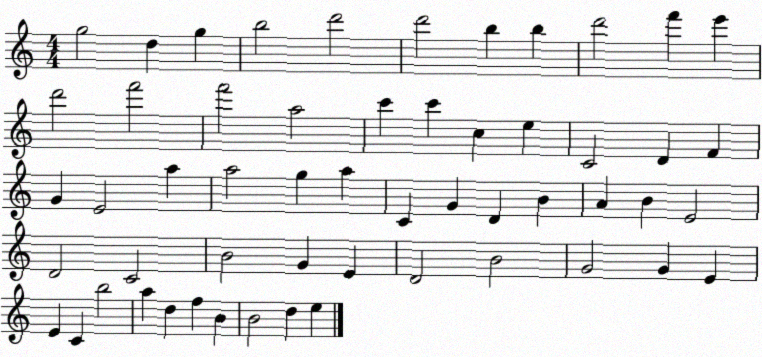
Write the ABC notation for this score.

X:1
T:
M:4/4
L:1/8
K:C
g4 d2 g2 | b4 d'4 | d'4 b2 b2 | d'4 f'2 e'2 |
d'4 f'4 | f'4 a4 | c'2 c'2 c2 e2 | C4 D2 F2 |
G2 E4 a2 | a4 g2 a2 | C2 G2 D2 B2 | A2 B2 E4 |
D4 C4 | B4 G2 E2 | D4 B4 | G4 G2 E2 |
E2 C2 b4 | a2 d2 f2 B2 | B4 d2 e2 |]